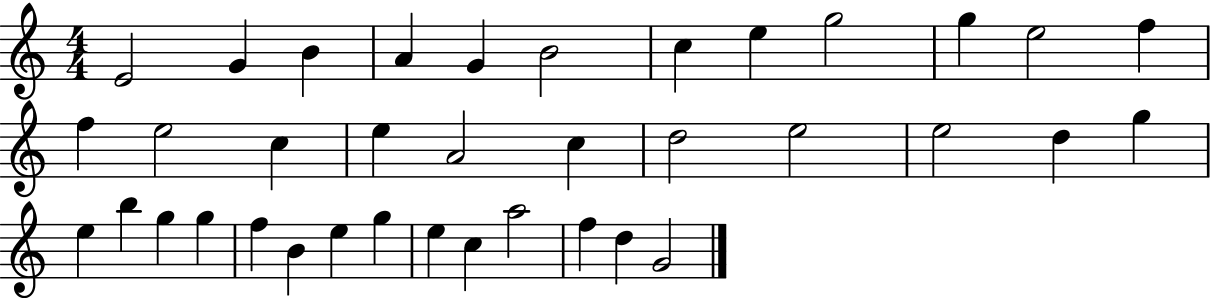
X:1
T:
M:4/4
L:1/8
K:C
E4 G2 B2 | A2 G2 B4 | c2 e2 g4 | g2 e4 f2 |
f2 e4 c2 | e2 A4 c2 | d4 e4 | e4 d2 g2 |
e2 b2 g2 g2 | f2 B2 e2 g2 | e2 c2 a4 | f2 d2 G4 |]